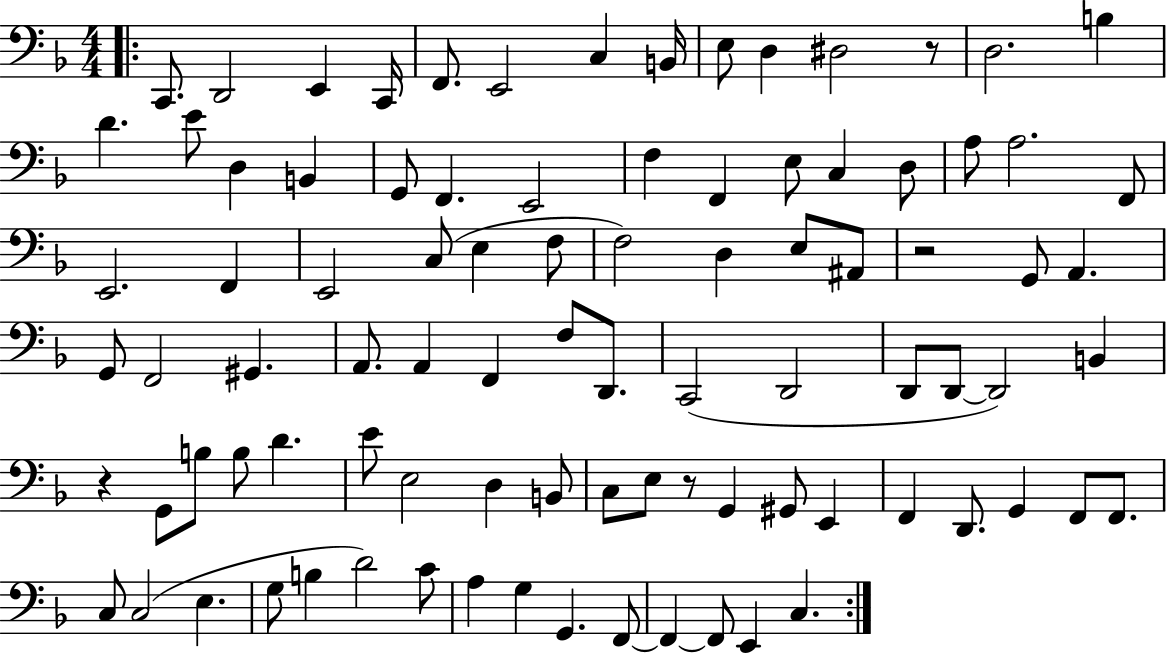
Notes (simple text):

C2/e. D2/h E2/q C2/s F2/e. E2/h C3/q B2/s E3/e D3/q D#3/h R/e D3/h. B3/q D4/q. E4/e D3/q B2/q G2/e F2/q. E2/h F3/q F2/q E3/e C3/q D3/e A3/e A3/h. F2/e E2/h. F2/q E2/h C3/e E3/q F3/e F3/h D3/q E3/e A#2/e R/h G2/e A2/q. G2/e F2/h G#2/q. A2/e. A2/q F2/q F3/e D2/e. C2/h D2/h D2/e D2/e D2/h B2/q R/q G2/e B3/e B3/e D4/q. E4/e E3/h D3/q B2/e C3/e E3/e R/e G2/q G#2/e E2/q F2/q D2/e. G2/q F2/e F2/e. C3/e C3/h E3/q. G3/e B3/q D4/h C4/e A3/q G3/q G2/q. F2/e F2/q F2/e E2/q C3/q.